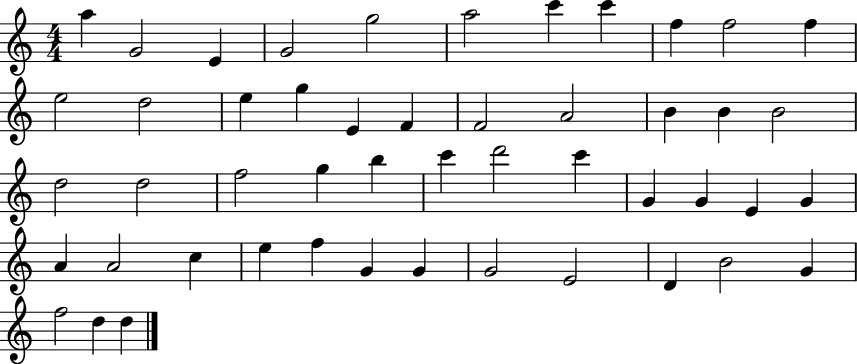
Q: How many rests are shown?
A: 0